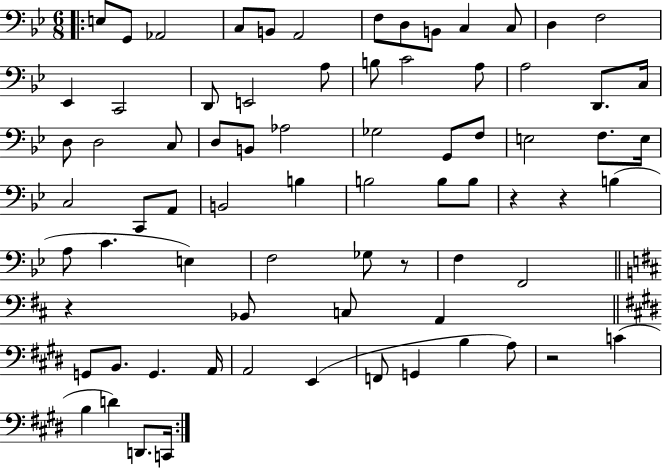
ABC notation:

X:1
T:
M:6/8
L:1/8
K:Bb clef=bass
|: =E, G,, _A,,4 | C, =B,, A,,4 | F, D, =B,, C,2 C, | D,2 F,4 |
E,,2 C,,4 | D,, =E,,4 A, | =B, C4 A, | A,4 D,,3/2 C,/2 |
D, D,4 C, | D, =B,, _A,4 | _G,4 =G,, F, | =E,4 F,3/2 =E,/2 |
C,4 C,, A,, | =B,,4 =B,2 | =B,4 =B, =B, | z2 z2 (=B,2 |
A, C3 =E,2) | F,4 _G, z | F,2 F,,4 ||
K:D clef=bass
z2 _B,, =C, A,,2 ||
K:E clef=bass
=G,, B,,3/2 =G,,3 A,,/2 | A,,4 (E,,2 | =F,, =G,,2 B,2 A,) | z4 (=C2 |
B,2 =D2) =D,,3/2 =C,,/2 :|